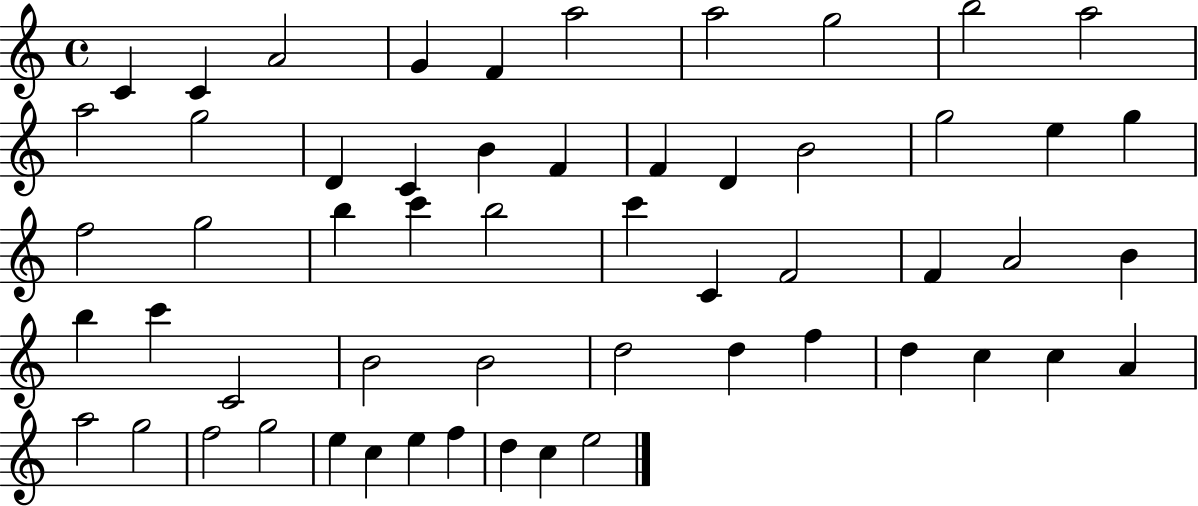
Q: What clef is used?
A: treble